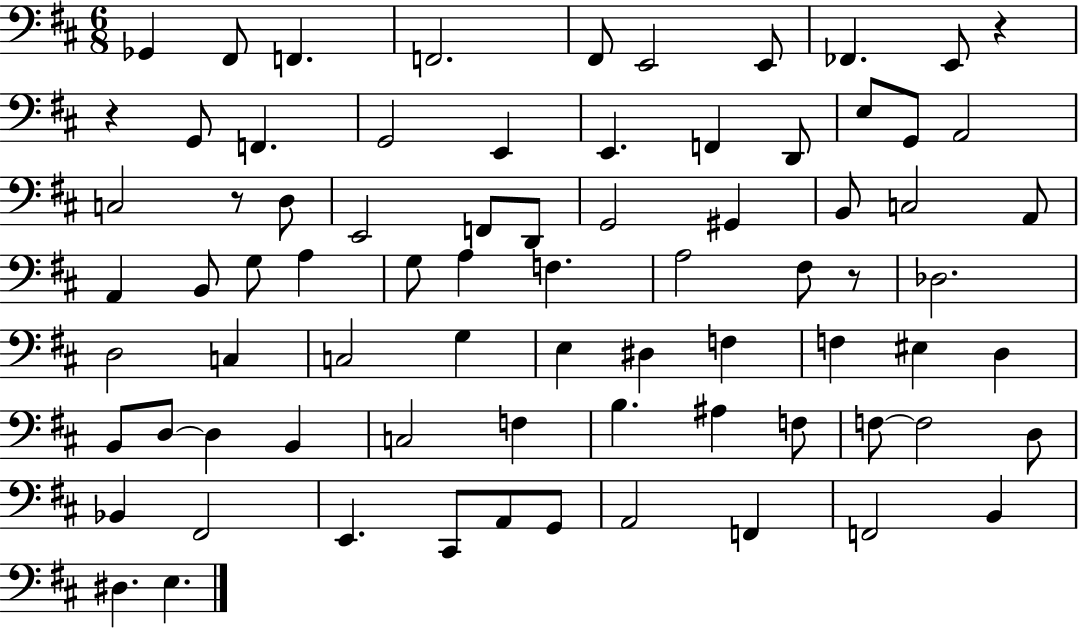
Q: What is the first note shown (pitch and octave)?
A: Gb2